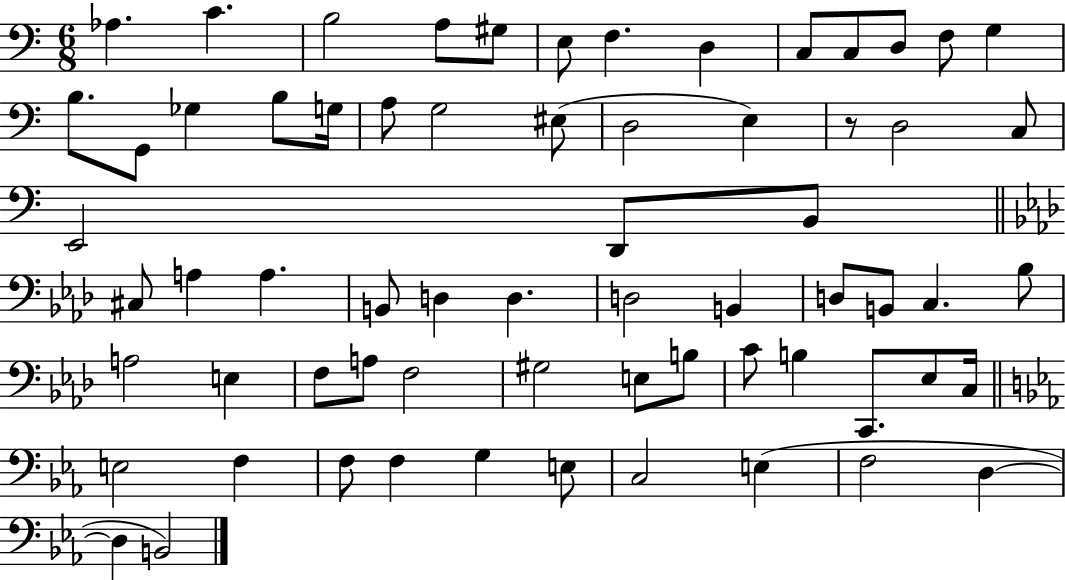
Ab3/q. C4/q. B3/h A3/e G#3/e E3/e F3/q. D3/q C3/e C3/e D3/e F3/e G3/q B3/e. G2/e Gb3/q B3/e G3/s A3/e G3/h E#3/e D3/h E3/q R/e D3/h C3/e E2/h D2/e B2/e C#3/e A3/q A3/q. B2/e D3/q D3/q. D3/h B2/q D3/e B2/e C3/q. Bb3/e A3/h E3/q F3/e A3/e F3/h G#3/h E3/e B3/e C4/e B3/q C2/e. Eb3/e C3/s E3/h F3/q F3/e F3/q G3/q E3/e C3/h E3/q F3/h D3/q D3/q B2/h